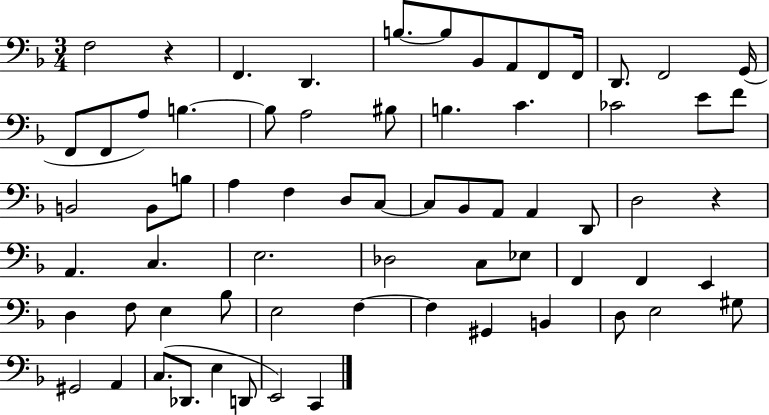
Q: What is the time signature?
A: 3/4